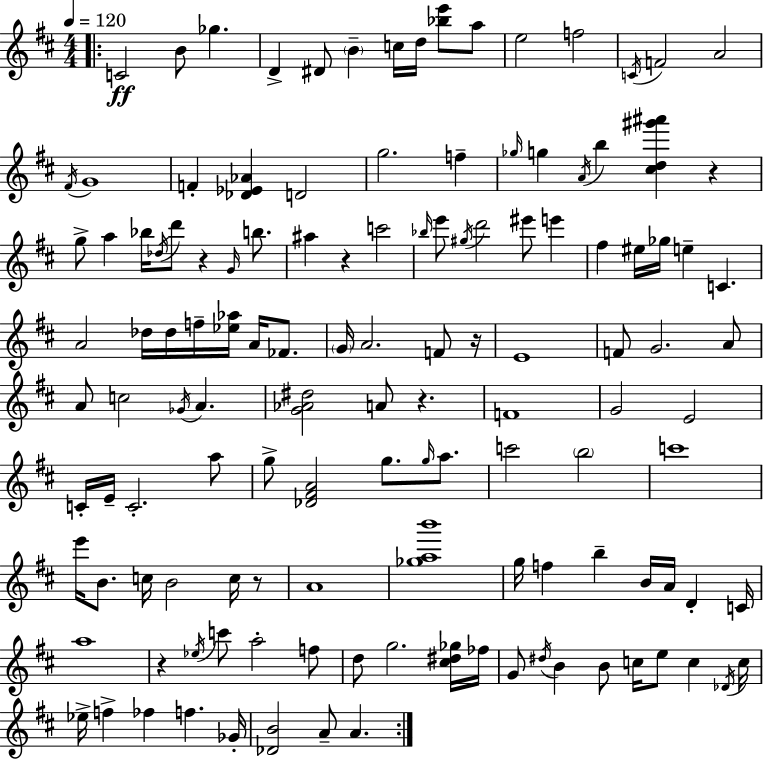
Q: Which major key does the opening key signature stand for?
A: D major